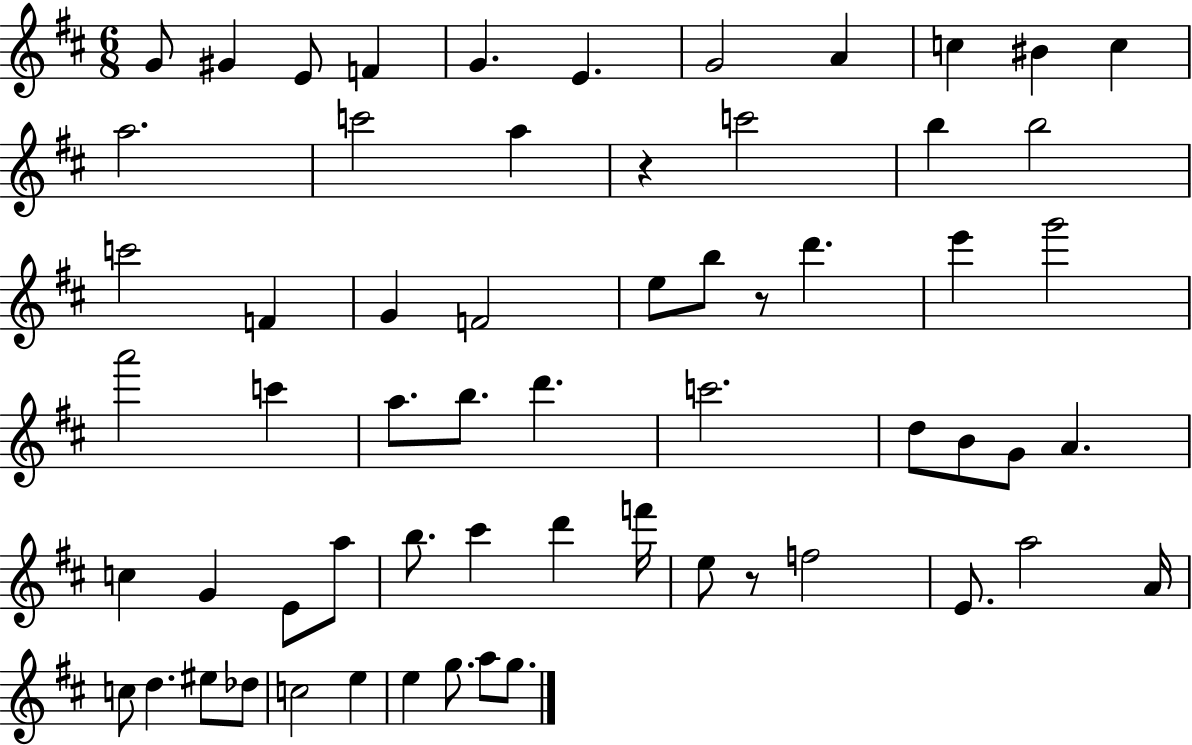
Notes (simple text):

G4/e G#4/q E4/e F4/q G4/q. E4/q. G4/h A4/q C5/q B#4/q C5/q A5/h. C6/h A5/q R/q C6/h B5/q B5/h C6/h F4/q G4/q F4/h E5/e B5/e R/e D6/q. E6/q G6/h A6/h C6/q A5/e. B5/e. D6/q. C6/h. D5/e B4/e G4/e A4/q. C5/q G4/q E4/e A5/e B5/e. C#6/q D6/q F6/s E5/e R/e F5/h E4/e. A5/h A4/s C5/e D5/q. E#5/e Db5/e C5/h E5/q E5/q G5/e. A5/e G5/e.